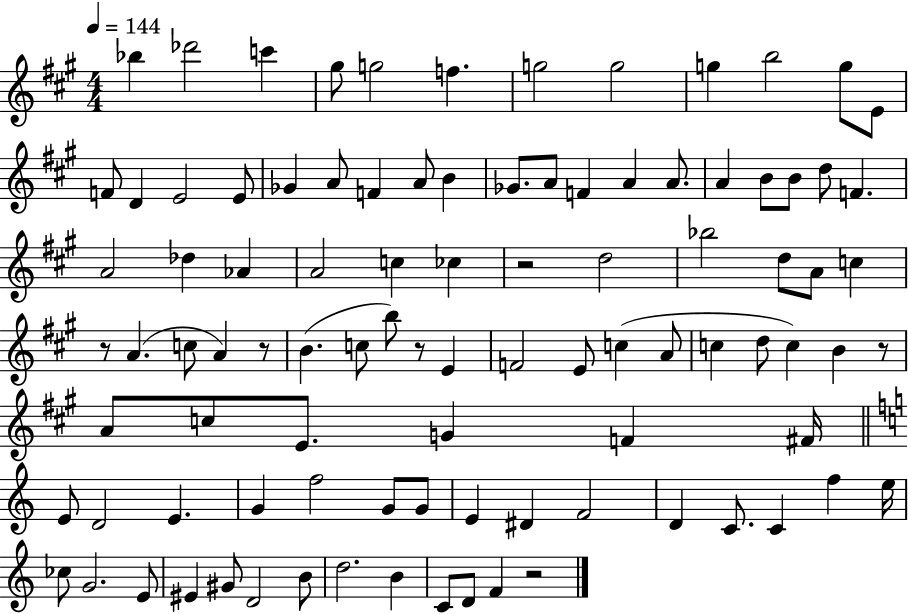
Bb5/q Db6/h C6/q G#5/e G5/h F5/q. G5/h G5/h G5/q B5/h G5/e E4/e F4/e D4/q E4/h E4/e Gb4/q A4/e F4/q A4/e B4/q Gb4/e. A4/e F4/q A4/q A4/e. A4/q B4/e B4/e D5/e F4/q. A4/h Db5/q Ab4/q A4/h C5/q Cb5/q R/h D5/h Bb5/h D5/e A4/e C5/q R/e A4/q. C5/e A4/q R/e B4/q. C5/e B5/e R/e E4/q F4/h E4/e C5/q A4/e C5/q D5/e C5/q B4/q R/e A4/e C5/e E4/e. G4/q F4/q F#4/s E4/e D4/h E4/q. G4/q F5/h G4/e G4/e E4/q D#4/q F4/h D4/q C4/e. C4/q F5/q E5/s Cb5/e G4/h. E4/e E#4/q G#4/e D4/h B4/e D5/h. B4/q C4/e D4/e F4/q R/h